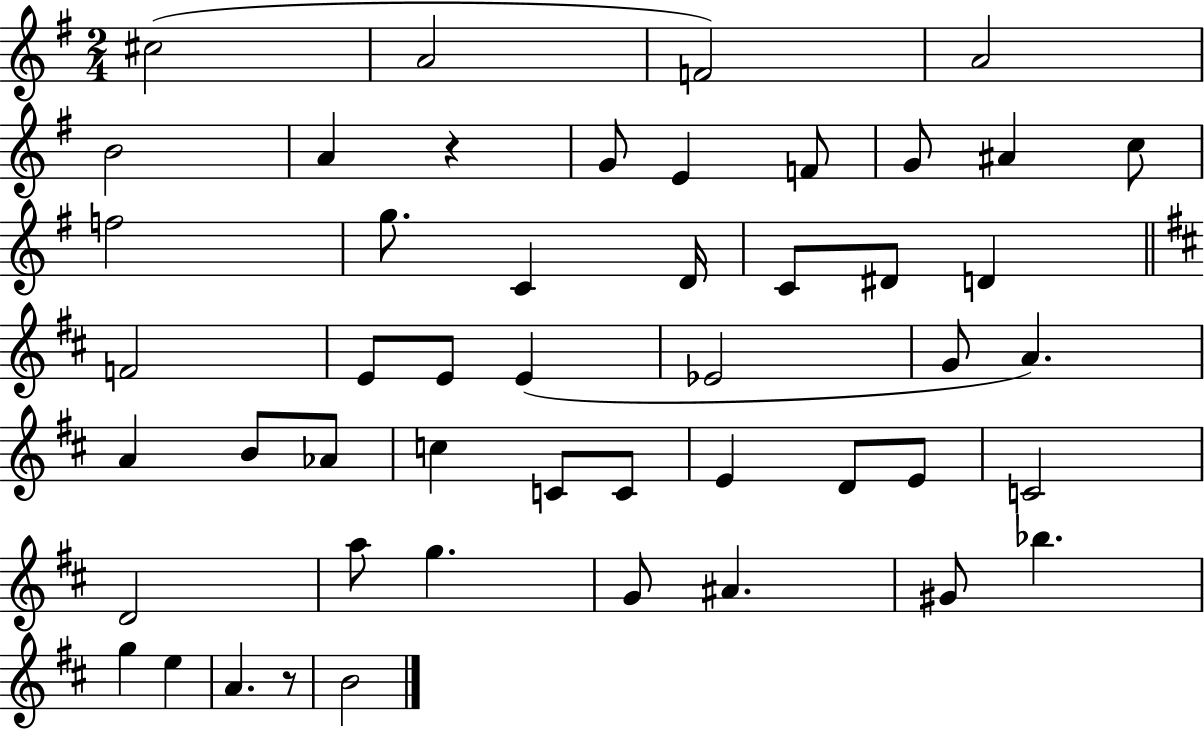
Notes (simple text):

C#5/h A4/h F4/h A4/h B4/h A4/q R/q G4/e E4/q F4/e G4/e A#4/q C5/e F5/h G5/e. C4/q D4/s C4/e D#4/e D4/q F4/h E4/e E4/e E4/q Eb4/h G4/e A4/q. A4/q B4/e Ab4/e C5/q C4/e C4/e E4/q D4/e E4/e C4/h D4/h A5/e G5/q. G4/e A#4/q. G#4/e Bb5/q. G5/q E5/q A4/q. R/e B4/h